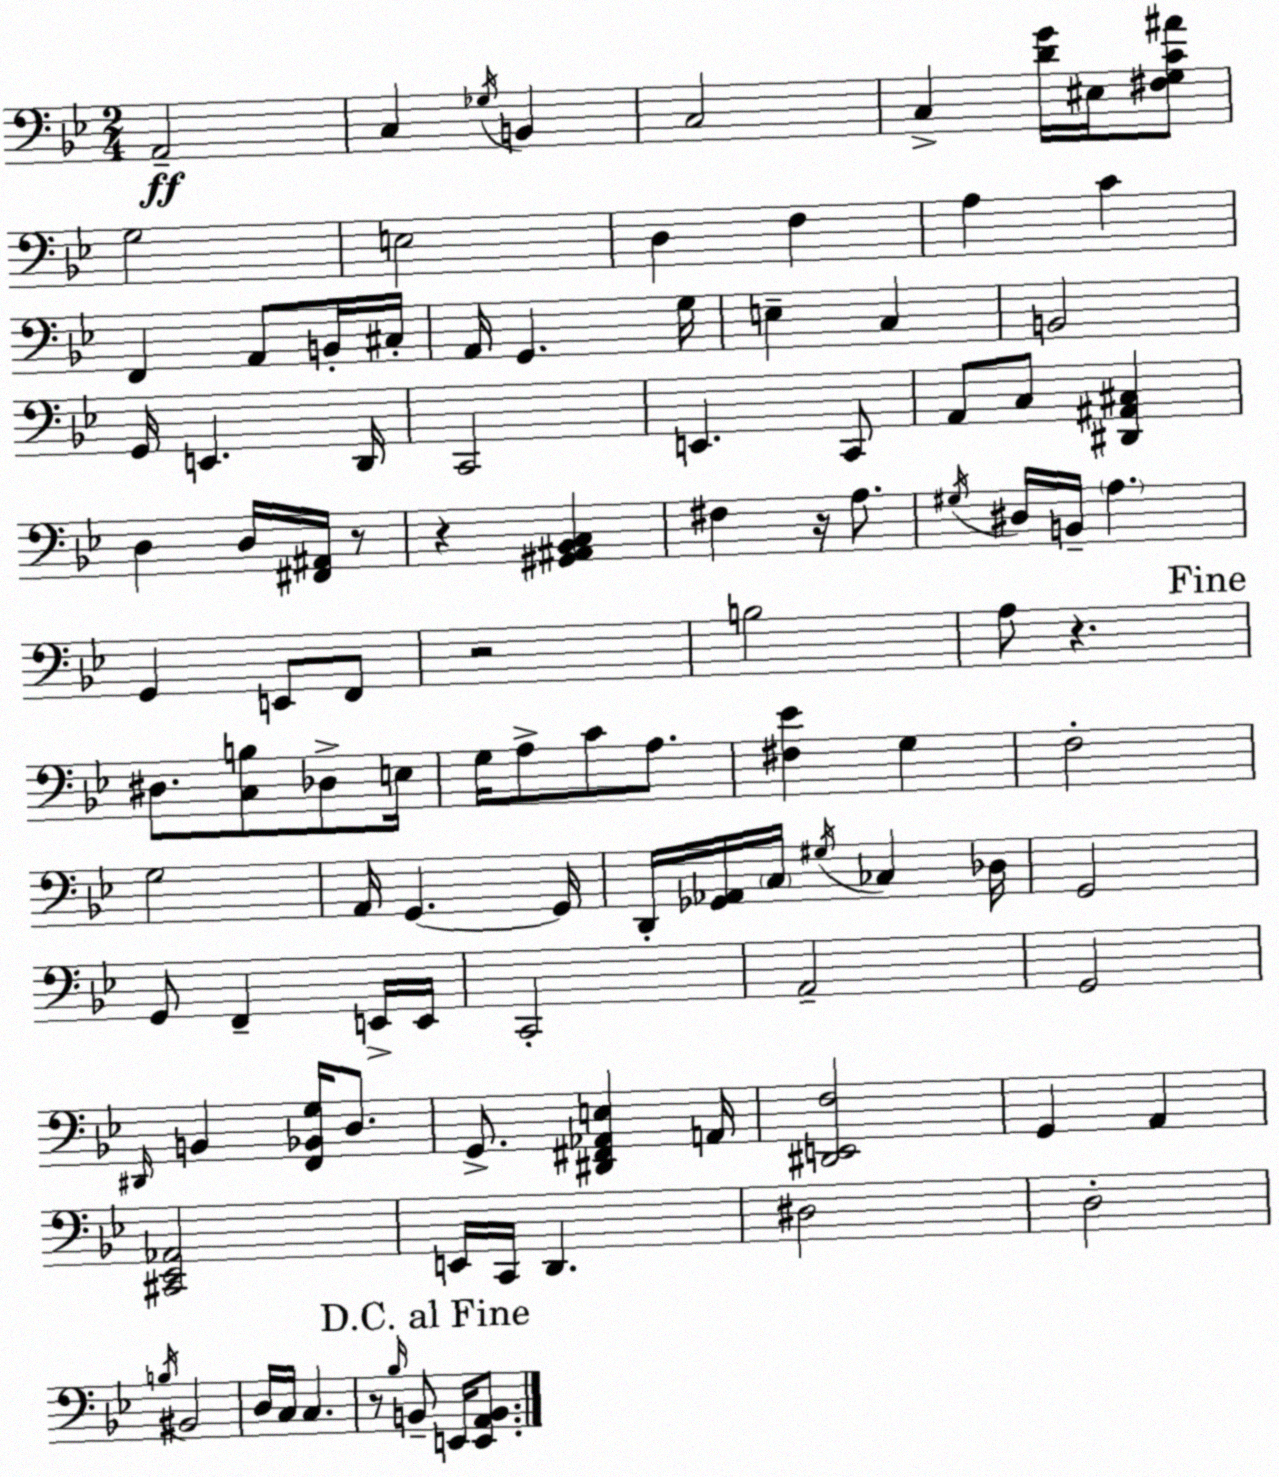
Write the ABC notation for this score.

X:1
T:
M:2/4
L:1/8
K:Bb clef=bass
!ff!!tenuto!A,,4 | C,2 {/_G,/2} =B,,2 | C,4 | !accent!C,2 [DG]/2 ^E,/2 [^F,G,C^A] |
G,4 | =E,4 | D,2 F,2 | A,2 C2 |
F,,2 A,, .=B,,/2 .^C,/2 | A,,/2 G,,3 G,/2 | !tenuto!=E,2 C,2 | =B,,4 |
G,,/2 =E,,3 D,,/2 | C,,4 | =E,,3 C,, | A,, C, [^D,,^A,,^C,]2 |
D,2 D,/2 [^F,,^A,,]/2 z | z2 [^G,,^A,,B,,C,]2 | ^F,2 z/2 A,3/2 | {/^G,/2} ^D,/2 !tenuto!=B,,/2 A,3 |
G,,2 =E,, F,, | z4 | =B,4 | A, z3 "^Fine"|
^D,3/2 [C,=B,] !accent!_D, =E,/2 | G,/2 !accent!A, C A,3/2 | [^F,E]2 G,2 | .F,4 |
G,4 | A,,/2 G,,3- G,,/2 | .D,,/2 [_G,,_A,,]/2 C,/2 {/^G,/2} _C,2 _D,/2 | G,,4 |
G,, !tenuto!F,,2 !accent!=E,,/2 =E,,/2 | .C,,4 | !tenuto!A,,4 | G,,4 |
{^D,,/2} =B,,2 [F,,_B,,G,]/2 =D,3/2 | !accent!G,,3/2 [^D,,^F,,_A,,=E,]2 =A,,/2 | [^D,,=E,,F,]4 | G,,2 A,,2 |
[^C,,E,,_A,,]4 | =E,,/2 C,,/2 D,,3 | ^D,4 | .D,4 |
{/=B,/2} ^B,,4 | D,/2 C,/2 C,3 | z {B,/2} !tenuto!=B,, =E,,/2 [=E,,A,,=B,,]3/2 "^D.C. al Fine"|]